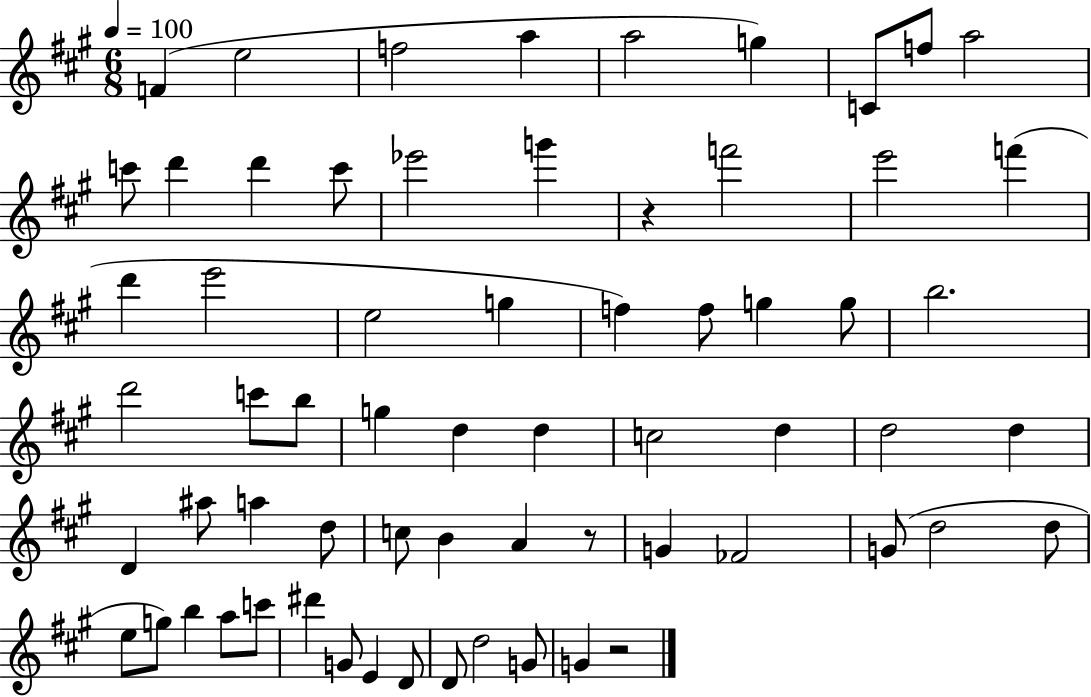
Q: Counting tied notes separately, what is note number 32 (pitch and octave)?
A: D5